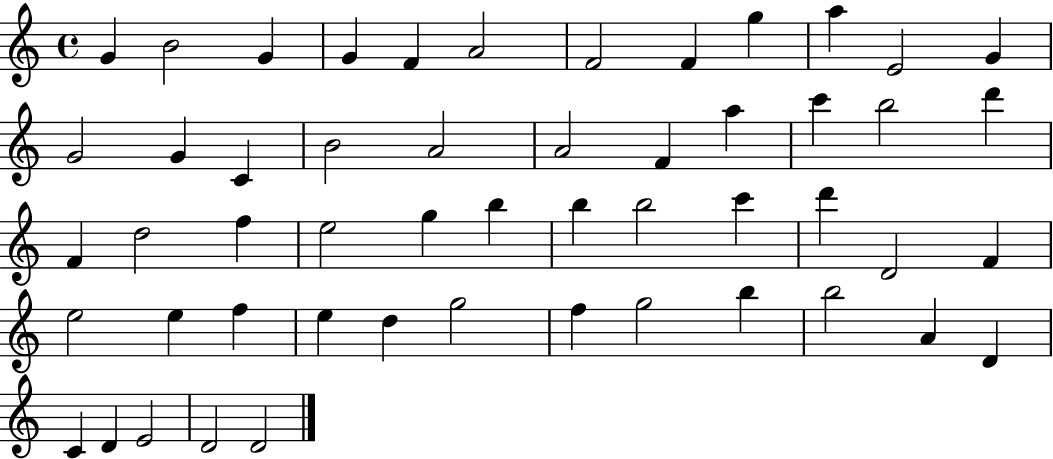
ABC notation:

X:1
T:
M:C
L:1/8
K:C
G2 B4 G2 | G2 F2 A4 | F4 F2 g2 | a2 E4 G2 |
G4 G2 C2 | B4 A4 | A4 F2 a2 | c'2 b4 d'2 |
F2 d4 f2 | e4 g2 b2 | b2 b4 c'2 | d'2 D4 F2 |
e4 e2 f2 | e2 d2 g4 | f2 g4 b2 | b4 A2 D2 |
C2 D2 E4 | D4 D4 |]